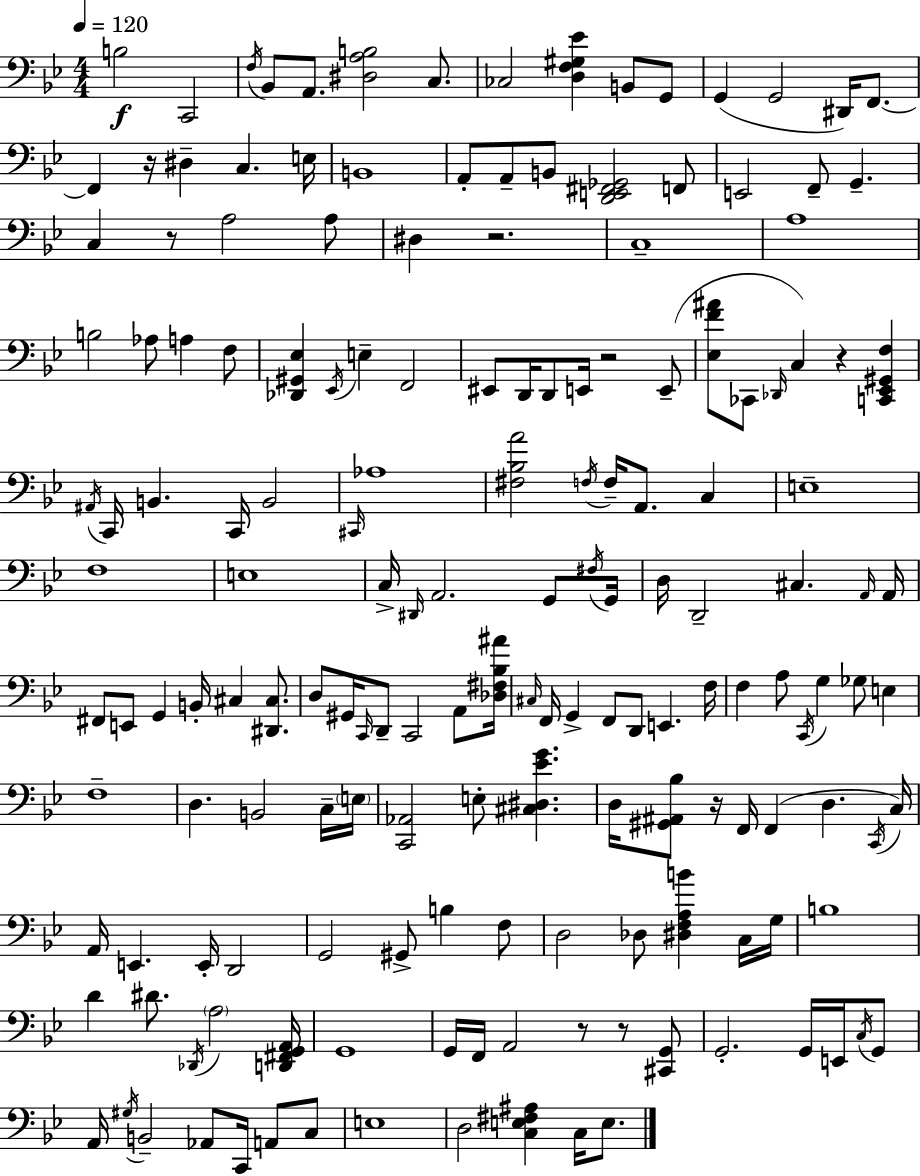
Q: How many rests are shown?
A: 8